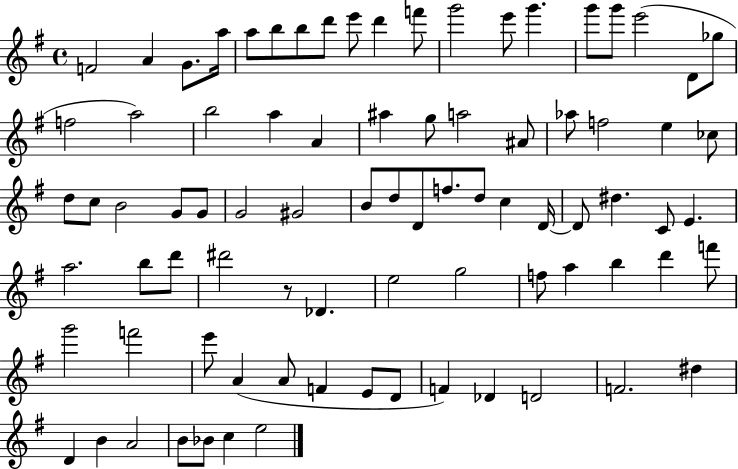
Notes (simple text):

F4/h A4/q G4/e. A5/s A5/e B5/e B5/e D6/e E6/e D6/q F6/e G6/h E6/e G6/q. G6/e G6/e E6/h D4/e Gb5/e F5/h A5/h B5/h A5/q A4/q A#5/q G5/e A5/h A#4/e Ab5/e F5/h E5/q Cb5/e D5/e C5/e B4/h G4/e G4/e G4/h G#4/h B4/e D5/e D4/e F5/e. D5/e C5/q D4/s D4/e D#5/q. C4/e E4/q. A5/h. B5/e D6/e D#6/h R/e Db4/q. E5/h G5/h F5/e A5/q B5/q D6/q F6/e G6/h F6/h E6/e A4/q A4/e F4/q E4/e D4/e F4/q Db4/q D4/h F4/h. D#5/q D4/q B4/q A4/h B4/e Bb4/e C5/q E5/h